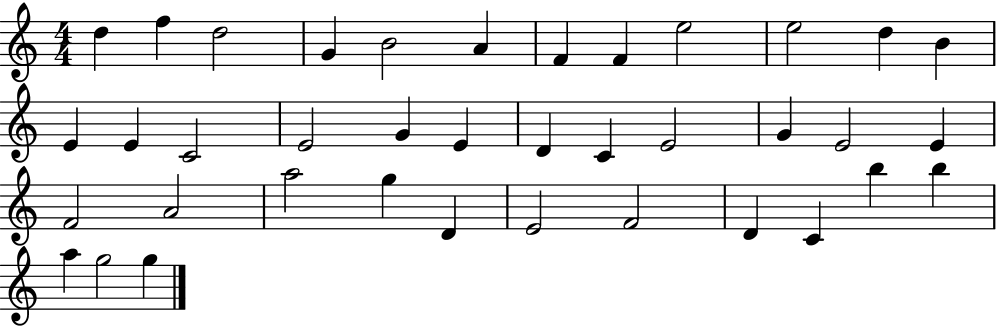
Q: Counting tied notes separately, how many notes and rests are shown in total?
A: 38